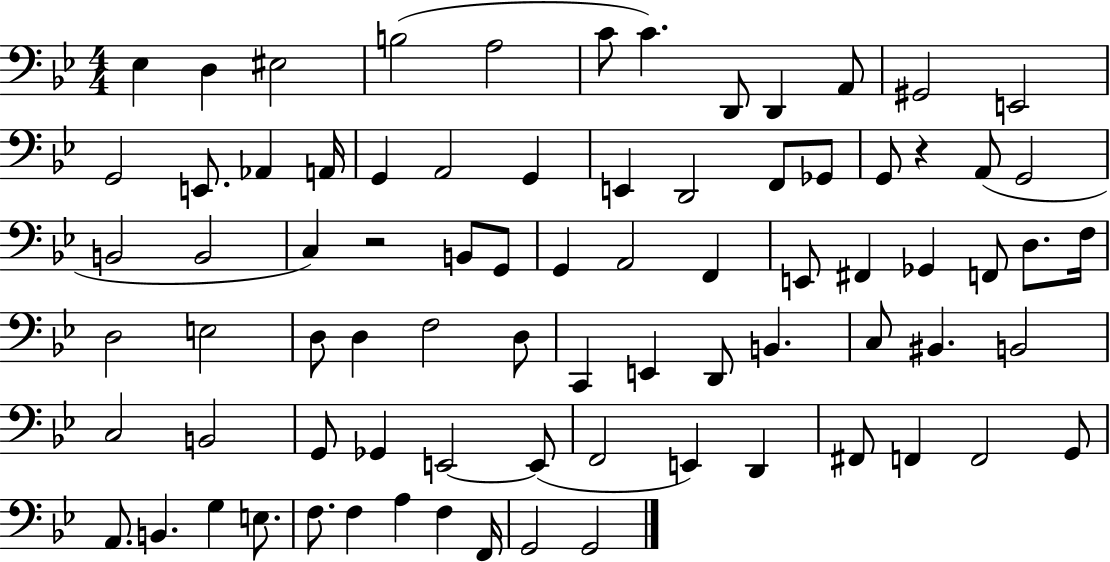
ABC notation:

X:1
T:
M:4/4
L:1/8
K:Bb clef=bass
E,2 D,2 ^E,4 | (=B,4 A,4 | C C3) D,, D,,2 A,, | ^G,,4 =E,,4 |
G,,4 =E,,3/2 _A,,2 =A,,/2 | G,,2 A,,4 G,,2 | =E,,2 D,,4 F,, _G,, | G,, z2 (A,, G,,4 |
=B,,4 =B,,4 | C,2) z4 =B,, G,, | G,,2 A,,4 F,,2 | =E,, ^F,,2 _G,,2 =F,, D,3/2 =F,/2 |
D,4 =E,4 | D, D,2 F,4 D, | C,,2 =E,,2 D,, =B,,3 | C, ^B,,3 =B,,4 |
C,4 =B,,4 | G,, _G,,2 =E,,4- (=E,, | F,,4 =E,,2) D,,2 | ^F,, =F,,2 =F,,4 G,, |
A,,3/2 =B,,3 G,2 =E,3/2 | F,3/2 F,2 A,2 F,2 F,,/2 | G,,4 G,,4 |]